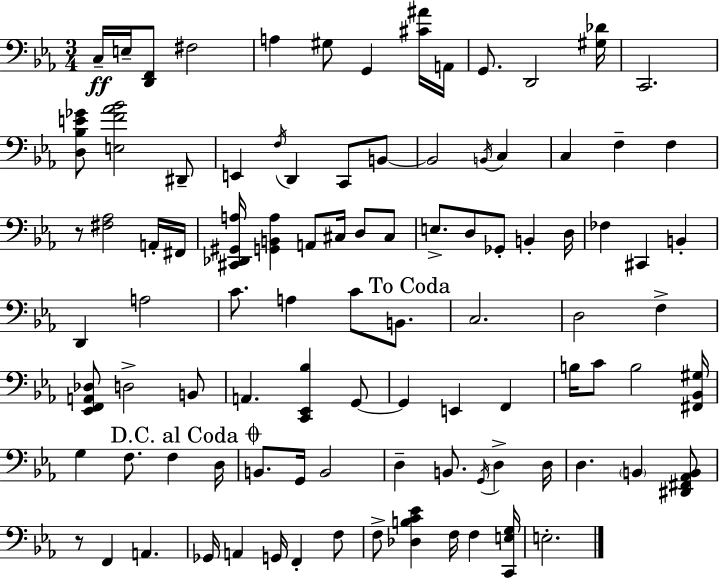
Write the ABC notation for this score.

X:1
T:
M:3/4
L:1/8
K:Cm clef=bass
!ff!!tenuto!C,/2 !tenuto!=E,/2 [D,,F,,] ^F,4 | =A,2 ^G, =G,,2 [^C^A]/2 =A,,/2 | G,,3/2 D,,4 [^G,_D]/2 | C,,6 |
[D,B,=E_G] [=E,FAB]4 !tenuto!^D,, | =E,,2 {/F,/2} D,,2 C,, =B,,- | =B,,4 {/=B,,/2} C,2 | C,2 !tenuto!F,2 F,2 |
z [^F,A,]4 .=A,,/2 ^F,,/2 | [^C,,_D,,^G,,=A,]/2 [=G,,=B,,=A,]2 =A,, ^C,/2 =D, ^C, | !accent!=E,3/2 D, ._G,, .=B,,2 D,/2 | _F,2 ^C,,2 .=B,,2 |
D,,2 =A,4 | C3/2 =A,2 C =B,,3/2 "^To Coda"| C,6 | D,4 !accent!F,2 |
[E,,F,,=A,,_D,] !accent!=D,4 =B,, | =A,,3 [C,,E,,B,]2 G,,- | G,,2 =E,,2 F,,2 | =B,/2 C =B,4 [^F,,_B,,^G,]/2 |
G,2 F,3/2 F,2 D,/2 "^D.C. al Coda"| !coda!=B,,3/2 G,,/2 =B,,4 | !tenuto!D,2 =B,,3/2 {/G,,/2} !accent!D,2 D,/2 | D,3 =B,,2 [^D,,^F,,A,,=B,,] |
z F,,2 =A,,3 | _G,,/2 =A,,2 =G,,/2 .F,,2 F, | !accent!F, [_D,=B,CE]2 F,/2 F,2 [C,,=E,G,]/2 | .=E,6 |]